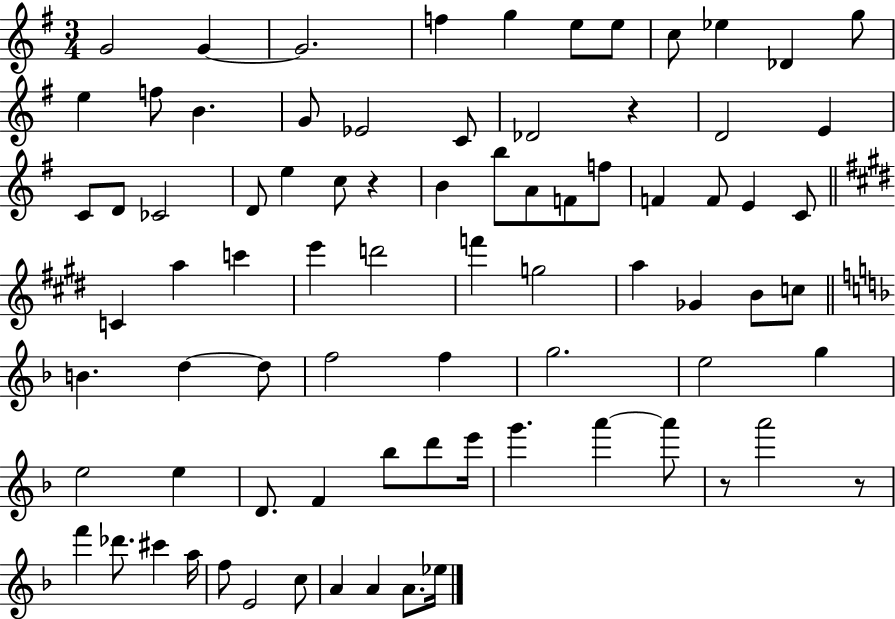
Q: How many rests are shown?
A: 4